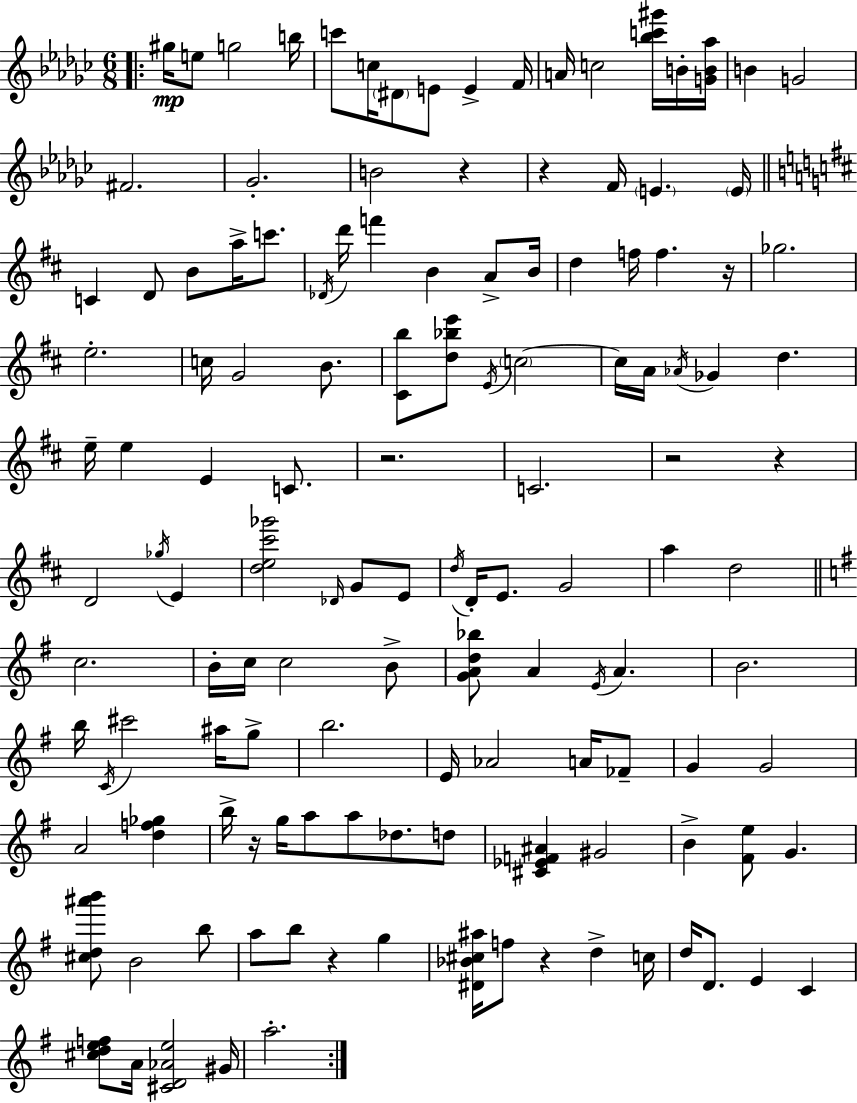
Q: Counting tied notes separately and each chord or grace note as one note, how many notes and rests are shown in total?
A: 132